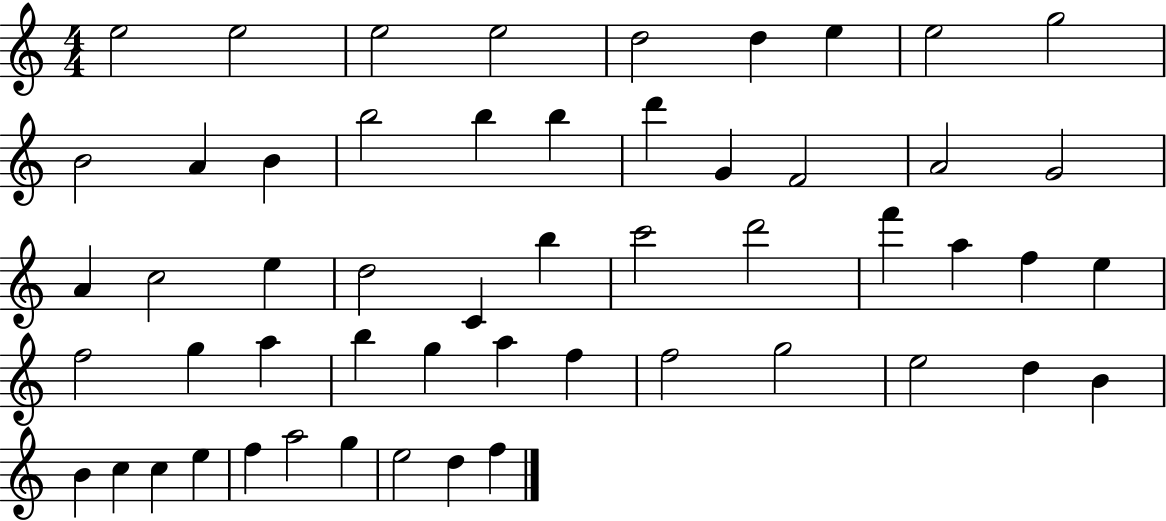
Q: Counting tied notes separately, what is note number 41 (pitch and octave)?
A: G5